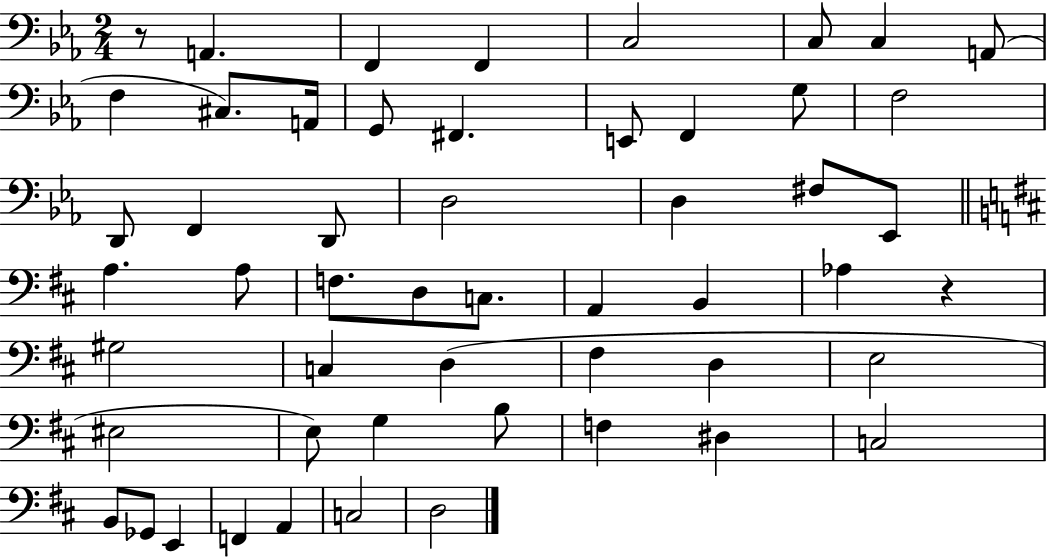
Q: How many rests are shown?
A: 2